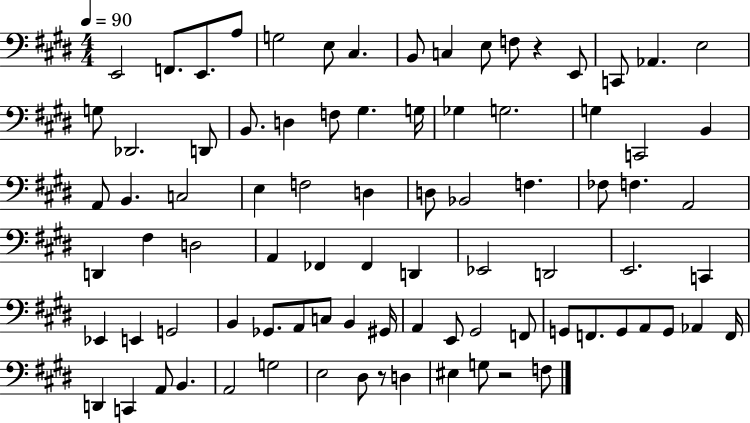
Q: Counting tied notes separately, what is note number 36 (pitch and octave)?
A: Bb2